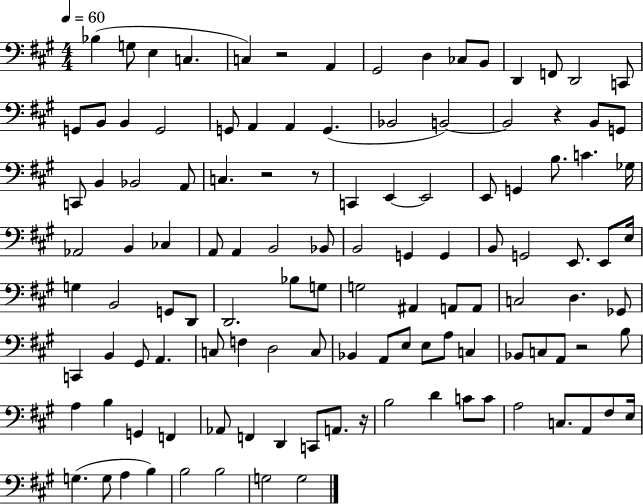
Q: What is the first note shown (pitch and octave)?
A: Bb3